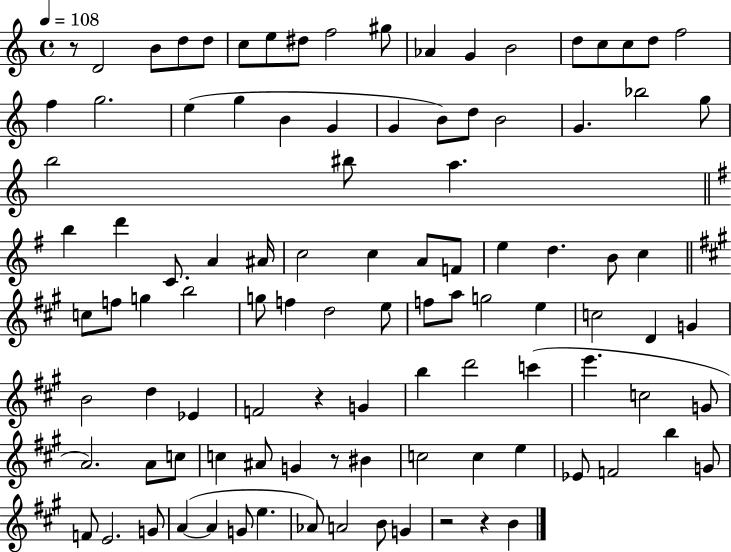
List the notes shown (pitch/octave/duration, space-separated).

R/e D4/h B4/e D5/e D5/e C5/e E5/e D#5/e F5/h G#5/e Ab4/q G4/q B4/h D5/e C5/e C5/e D5/e F5/h F5/q G5/h. E5/q G5/q B4/q G4/q G4/q B4/e D5/e B4/h G4/q. Bb5/h G5/e B5/h B#5/e A5/q. B5/q D6/q C4/e. A4/q A#4/s C5/h C5/q A4/e F4/e E5/q D5/q. B4/e C5/q C5/e F5/e G5/q B5/h G5/e F5/q D5/h E5/e F5/e A5/e G5/h E5/q C5/h D4/q G4/q B4/h D5/q Eb4/q F4/h R/q G4/q B5/q D6/h C6/q E6/q. C5/h G4/e A4/h. A4/e C5/e C5/q A#4/e G4/q R/e B#4/q C5/h C5/q E5/q Eb4/e F4/h B5/q G4/e F4/e E4/h. G4/e A4/q A4/q G4/e E5/q. Ab4/e A4/h B4/e G4/q R/h R/q B4/q